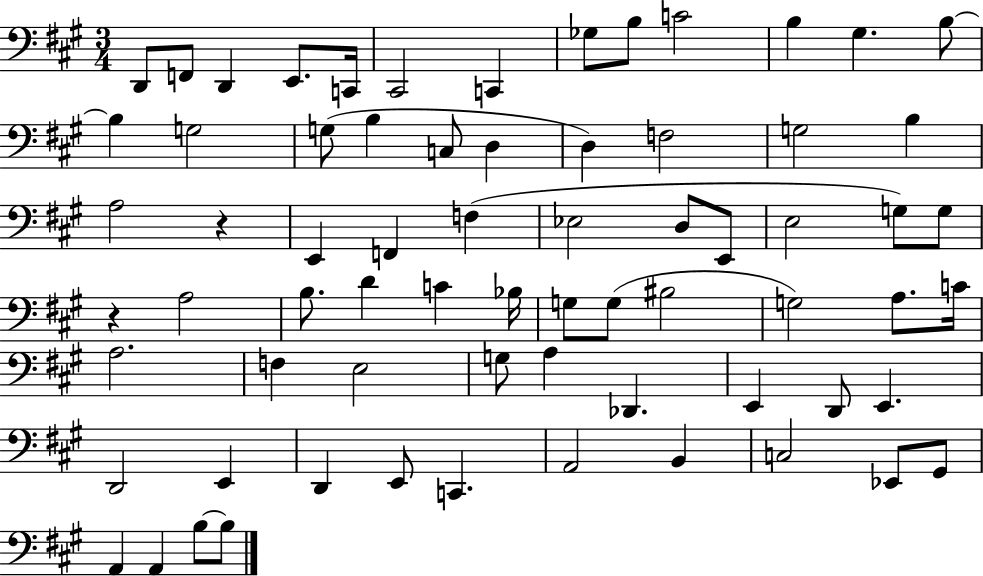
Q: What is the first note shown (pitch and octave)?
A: D2